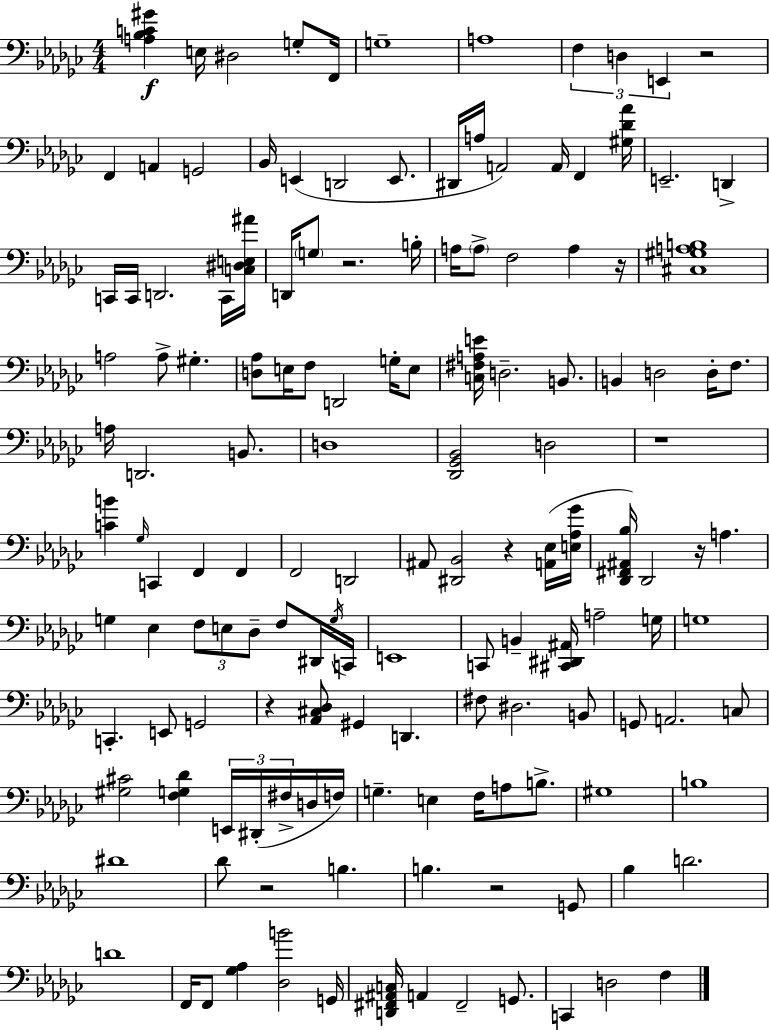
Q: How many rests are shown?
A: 9